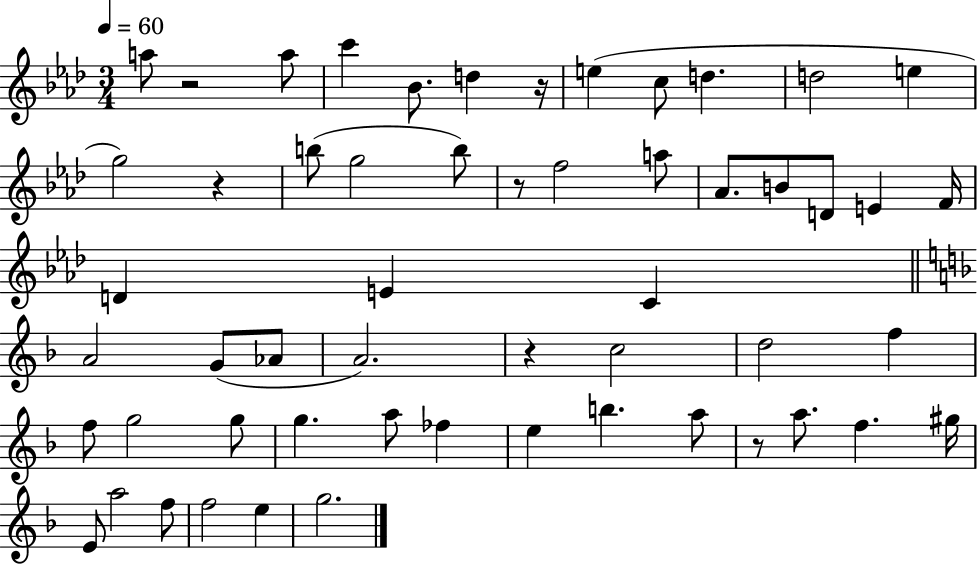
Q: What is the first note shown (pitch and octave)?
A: A5